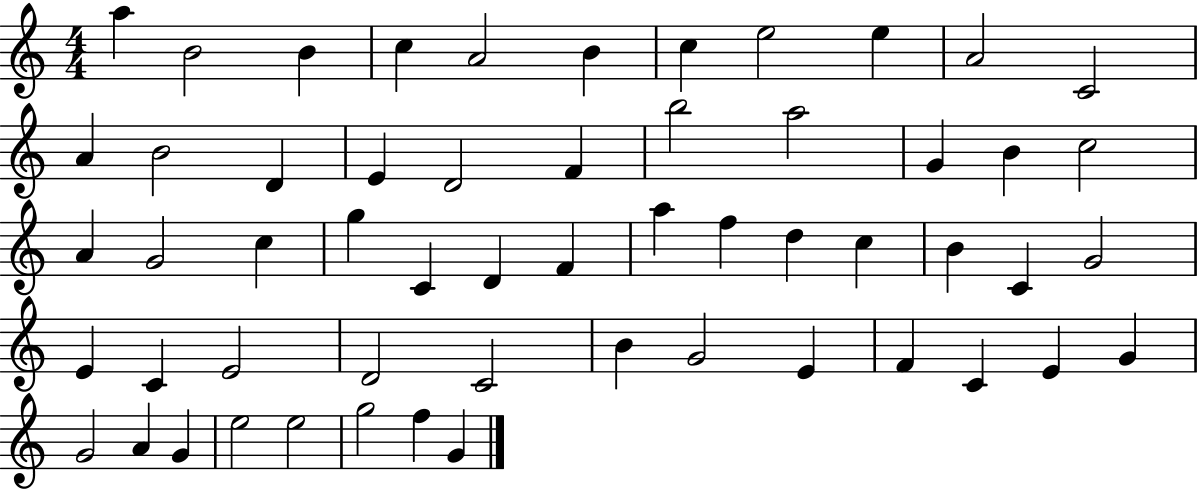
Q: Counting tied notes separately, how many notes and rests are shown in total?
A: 56